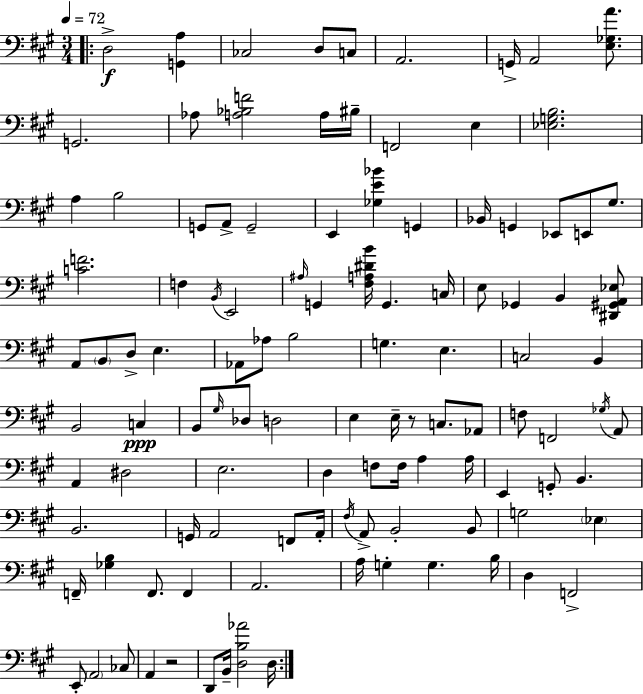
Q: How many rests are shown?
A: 2